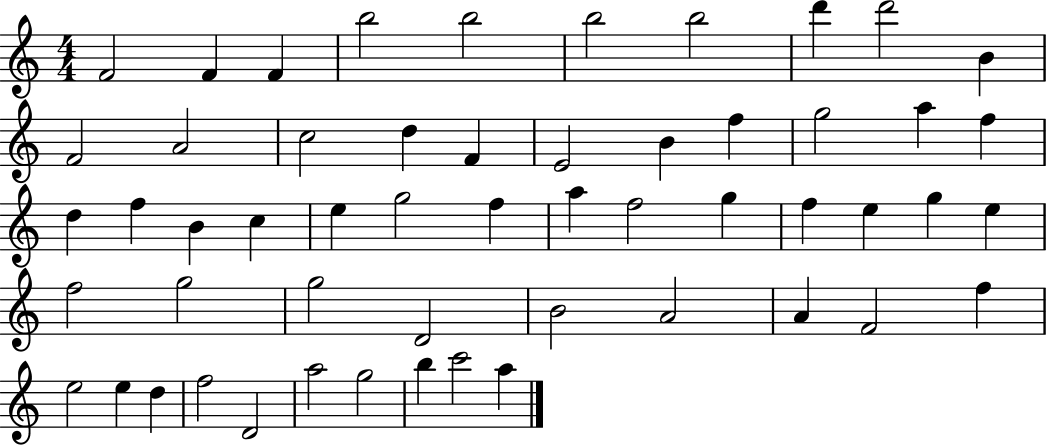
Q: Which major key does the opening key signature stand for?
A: C major